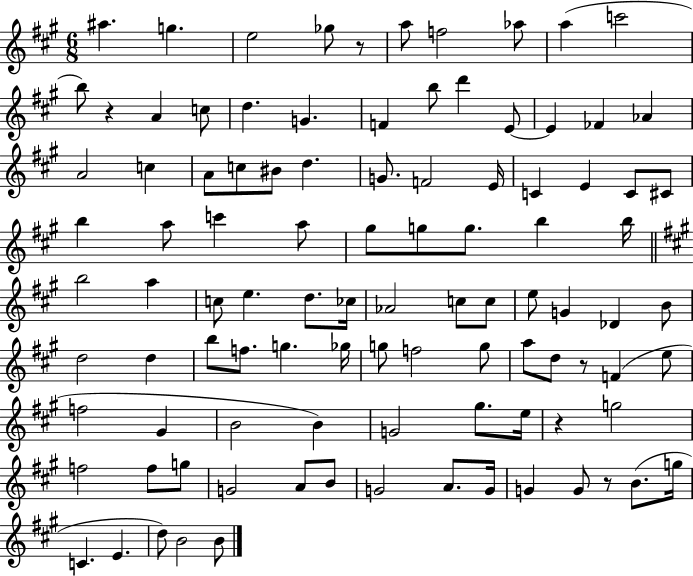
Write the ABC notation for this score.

X:1
T:
M:6/8
L:1/8
K:A
^a3 =g3 | e4 _g z | a =f4 _a | (a2 =c'4 |
b) z2 A2 =c | d3 =G3 | =F2 b d'2 E- | E2 _F2 _A2 |
A4 =c2 | A =c ^B d3 | =G3/2 =F4 E/2 | =C2 E2 =C ^C |
b2 a =c'2 a | g =g =g3/2 b2 b/2 ||
K:A
b4 a2 | =c e3 d3/2 _c/2 | _A4 =c =c | e =G2 _D2 B |
d4 d2 | b =f3/2 =g3 _g/2 | =g =f4 =g | a d z (=F2 e |
=f4 G2 | B4 B2) | =G4 ^g3/2 e/2 | z2 =g4 |
=f4 =f =g | =G4 A B | =G4 A3/2 =G/2 | =G2 =G z (B3/2 =g/2 |
=C3 E3 | d) B4 B |]